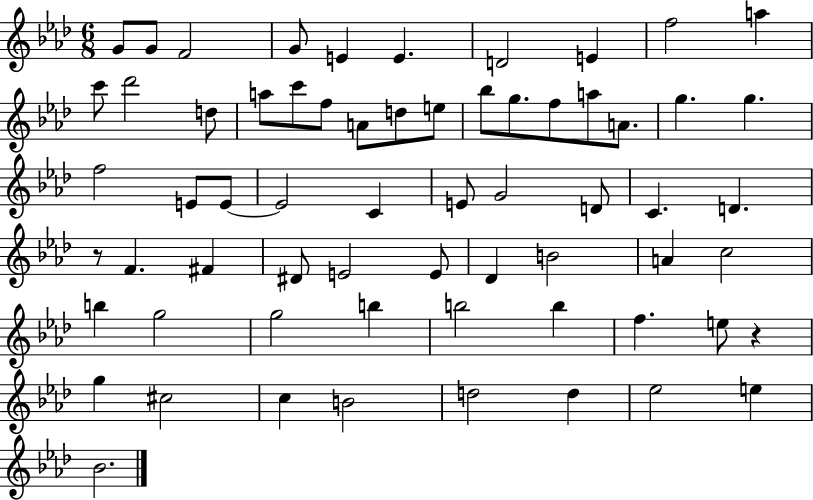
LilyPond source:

{
  \clef treble
  \numericTimeSignature
  \time 6/8
  \key aes \major
  g'8 g'8 f'2 | g'8 e'4 e'4. | d'2 e'4 | f''2 a''4 | \break c'''8 des'''2 d''8 | a''8 c'''8 f''8 a'8 d''8 e''8 | bes''8 g''8. f''8 a''8 a'8. | g''4. g''4. | \break f''2 e'8 e'8~ | e'2 c'4 | e'8 g'2 d'8 | c'4. d'4. | \break r8 f'4. fis'4 | dis'8 e'2 e'8 | des'4 b'2 | a'4 c''2 | \break b''4 g''2 | g''2 b''4 | b''2 b''4 | f''4. e''8 r4 | \break g''4 cis''2 | c''4 b'2 | d''2 d''4 | ees''2 e''4 | \break bes'2. | \bar "|."
}